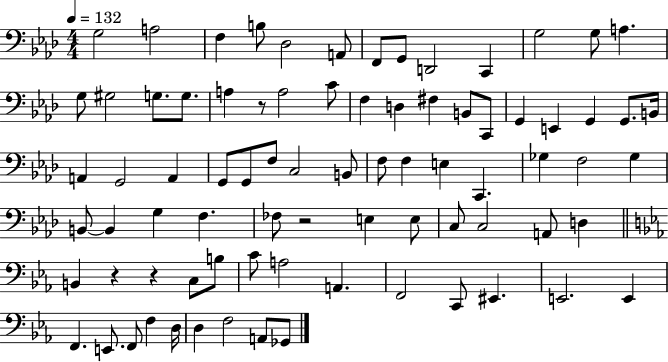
{
  \clef bass
  \numericTimeSignature
  \time 4/4
  \key aes \major
  \tempo 4 = 132
  g2 a2 | f4 b8 des2 a,8 | f,8 g,8 d,2 c,4 | g2 g8 a4. | \break g8 gis2 g8. g8. | a4 r8 a2 c'8 | f4 d4 fis4 b,8 c,8 | g,4 e,4 g,4 g,8. b,16 | \break a,4 g,2 a,4 | g,8 g,8 f8 c2 b,8 | f8 f4 e4 c,4. | ges4 f2 ges4 | \break b,8~ b,4 g4 f4. | fes8 r2 e4 e8 | c8 c2 a,8 d4 | \bar "||" \break \key c \minor b,4 r4 r4 c8 b8 | c'8 a2 a,4. | f,2 c,8 eis,4. | e,2. e,4 | \break f,4. e,8. f,8 f4 d16 | d4 f2 a,8 ges,8 | \bar "|."
}